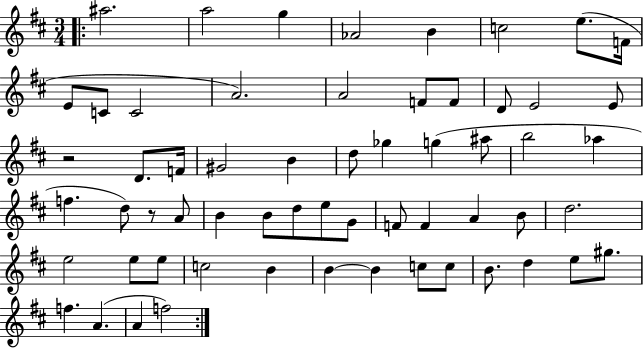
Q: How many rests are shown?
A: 2